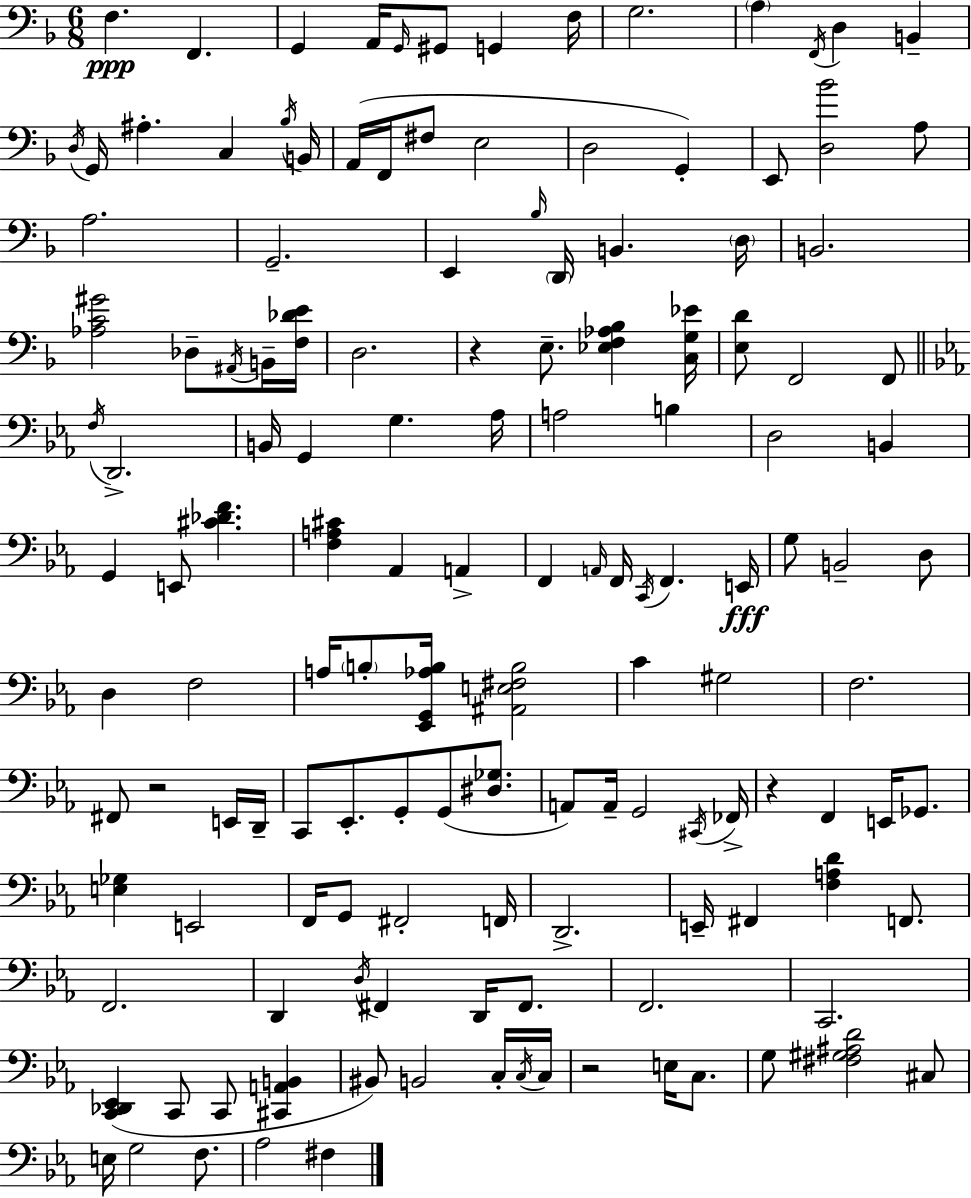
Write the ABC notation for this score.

X:1
T:
M:6/8
L:1/8
K:F clef=bass
!ppp!F,3 F,,3 | G,,2 A,,/2 {G,,/2} ^G,, =G,,2 F,/2 | G,6 | A,2 {/F,,/2} D,2 !tenuto!=B,,2 |
{/D,/2} G,,/2 .^A,3 C,2 {/B,/2} =B,,/2 | (A,,/2 F,,/2 ^F, E,4 | D,4 .G,,2) | E,, [D,B]4 A, |
A,6 | !tenuto!G,,6 | E,,2 {B,/2} D,,/2 =B,,3 D,/2 | =B,,6 |
[_A,C^G]4 !tenuto!_D, {/^A,,/2} !tenuto!=B,,/2 [F,_DE]/2 | D,6 | z2 !tenuto!E,3/2 [_E,F,_A,B,]2 [C,G,_E]/2 | [E,D] F,,4 F,, ||
K:Eb clef=bass
{/F,/2} !accent!D,,6 | =B,,/2 G,,2 G,3 A,/2 | =A,4 =B,2 | D,4 =B,,2 |
G,,2 =E,, [^C_DF]3 | [F,=A,^C]2 _A,,2 !accent!=A,,2 | F,,2 {=A,,/2} F,,/2 {/C,,/2} F,,3 !fff!=E,,/2 | G, !tenuto!=B,,4 D, |
D,2 F,4 | =A,/2 .=B, [E,,G,,_A,=B,]/2 [^A,,=E,^F,=B,]4 | C2 ^G,4 | F,6 |
^F,, z4 =E,,/2 !tenuto!D,,/2 | C,, .E,,3/2 .G,, (G,, [^D,_G,]3/2 | =A,,) !tenuto!=A,,/2 G,,4 {/^C,,/2} !accent!_F,,/2 | z2 F,,2 =E,,/2 _G,,3/2 |
[=E,_G,]2 =E,,4 | F,,/2 G,, .^F,,4 =F,,/2 | !accent!D,,6 | !tenuto!=E,,/2 ^F,,2 [=F,=A,D]2 =F,,3/2 |
F,,6 | D,,2 {/D,/2} ^F,,2 D,,/2 ^F,,3/2 | F,,6 | C,,6 |
([C,,_D,,E,,]2 C,, C,, [^C,,=A,,=B,,]2 | ^B,,) =B,,4 .C,/2 {/C,/2} C,/2 | z4 =E,/2 C,3/2 | G, [^F,^G,^A,D]4 ^C, |
=E,/2 G,4 F,3/2 | A,4 ^F,2 |]